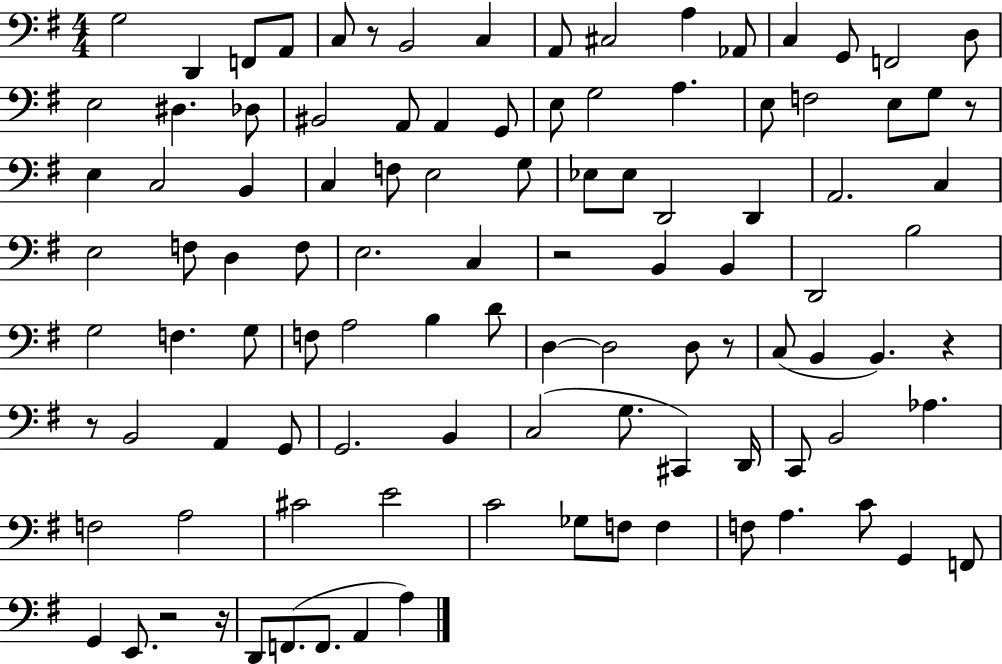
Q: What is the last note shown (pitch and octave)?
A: A3